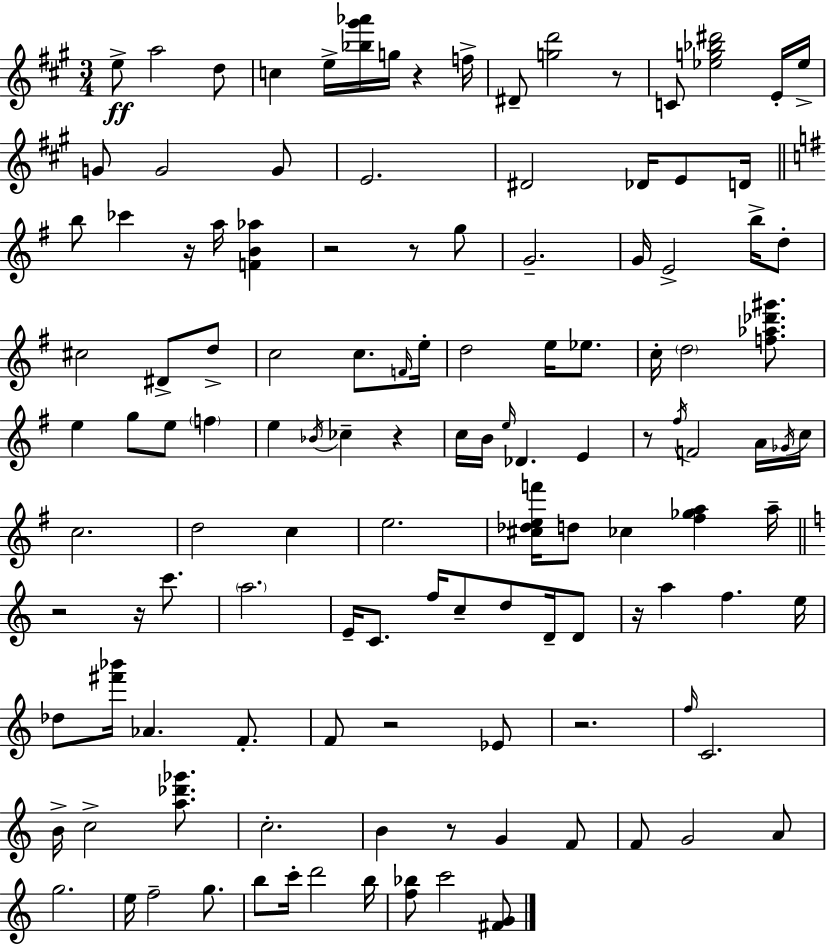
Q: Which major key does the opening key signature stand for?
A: A major